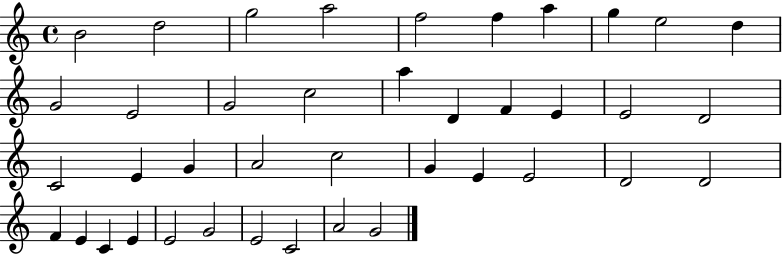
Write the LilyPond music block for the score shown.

{
  \clef treble
  \time 4/4
  \defaultTimeSignature
  \key c \major
  b'2 d''2 | g''2 a''2 | f''2 f''4 a''4 | g''4 e''2 d''4 | \break g'2 e'2 | g'2 c''2 | a''4 d'4 f'4 e'4 | e'2 d'2 | \break c'2 e'4 g'4 | a'2 c''2 | g'4 e'4 e'2 | d'2 d'2 | \break f'4 e'4 c'4 e'4 | e'2 g'2 | e'2 c'2 | a'2 g'2 | \break \bar "|."
}